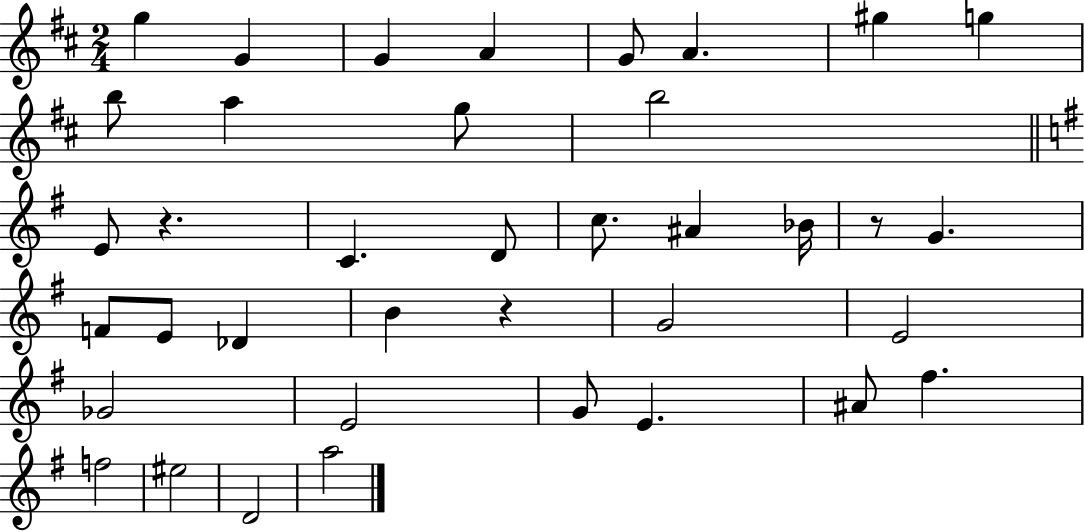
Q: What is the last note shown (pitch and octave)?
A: A5